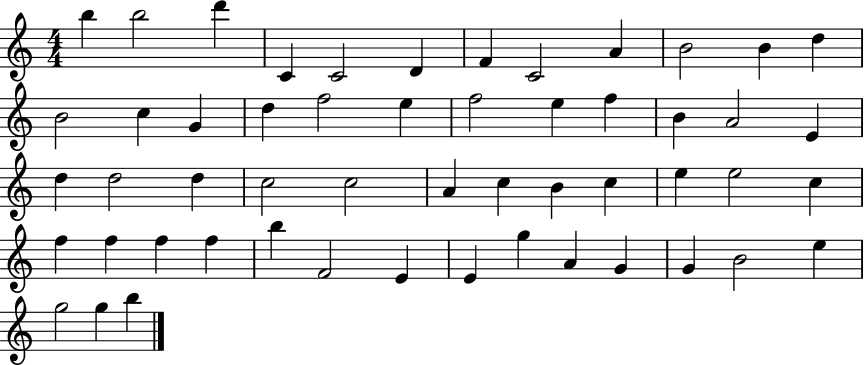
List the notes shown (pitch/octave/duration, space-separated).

B5/q B5/h D6/q C4/q C4/h D4/q F4/q C4/h A4/q B4/h B4/q D5/q B4/h C5/q G4/q D5/q F5/h E5/q F5/h E5/q F5/q B4/q A4/h E4/q D5/q D5/h D5/q C5/h C5/h A4/q C5/q B4/q C5/q E5/q E5/h C5/q F5/q F5/q F5/q F5/q B5/q F4/h E4/q E4/q G5/q A4/q G4/q G4/q B4/h E5/q G5/h G5/q B5/q